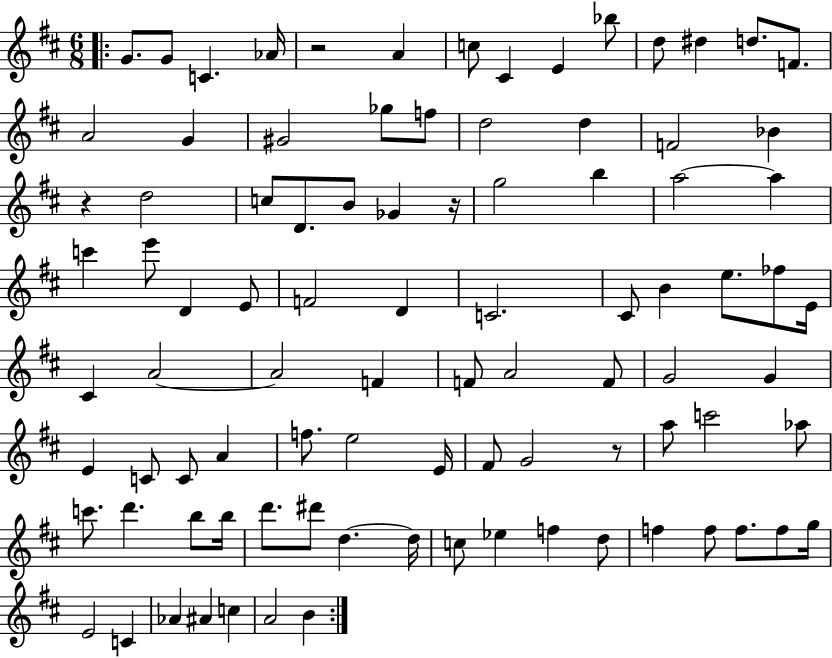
G4/e. G4/e C4/q. Ab4/s R/h A4/q C5/e C#4/q E4/q Bb5/e D5/e D#5/q D5/e. F4/e. A4/h G4/q G#4/h Gb5/e F5/e D5/h D5/q F4/h Bb4/q R/q D5/h C5/e D4/e. B4/e Gb4/q R/s G5/h B5/q A5/h A5/q C6/q E6/e D4/q E4/e F4/h D4/q C4/h. C#4/e B4/q E5/e. Fb5/e E4/s C#4/q A4/h A4/h F4/q F4/e A4/h F4/e G4/h G4/q E4/q C4/e C4/e A4/q F5/e. E5/h E4/s F#4/e G4/h R/e A5/e C6/h Ab5/e C6/e. D6/q. B5/e B5/s D6/e. D#6/e D5/q. D5/s C5/e Eb5/q F5/q D5/e F5/q F5/e F5/e. F5/e G5/s E4/h C4/q Ab4/q A#4/q C5/q A4/h B4/q